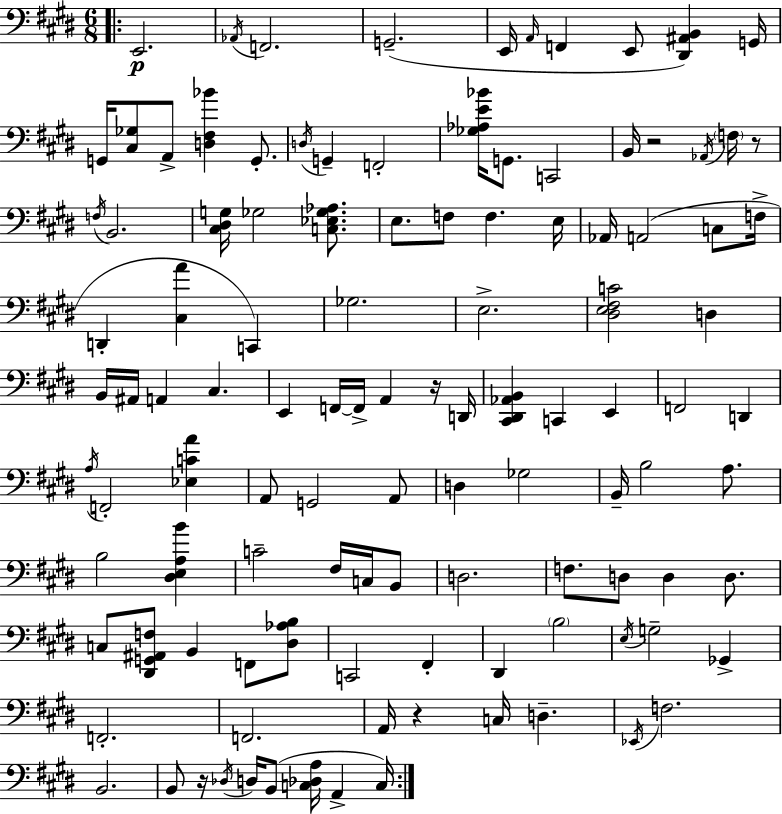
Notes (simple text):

E2/h. {Ab2/s} F2/h. G2/h. E2/s {A2/s} F2/q E2/e [D#2,A#2,B2]/q G2/s G2/s [C#3,Gb3]/e A2/e [D3,F#3,Bb4]/q G2/e. {D3/s} G2/q F2/h [Gb3,Ab3,E4,Bb4]/s G2/e. C2/h B2/s R/h {Ab2/s} F3/s R/e {F3/s} B2/h. [C#3,D#3,G3]/s Gb3/h [C3,Eb3,Gb3,Ab3]/e. E3/e. F3/e F3/q. E3/s Ab2/s A2/h C3/e F3/s D2/q [C#3,A4]/q C2/q Gb3/h. E3/h. [D#3,E3,F#3,C4]/h D3/q B2/s A#2/s A2/q C#3/q. E2/q F2/s F2/s A2/q R/s D2/s [C#2,D#2,Ab2,B2]/q C2/q E2/q F2/h D2/q {A3/s} F2/h [Eb3,C4,A4]/q A2/e G2/h A2/e D3/q Gb3/h B2/s B3/h A3/e. B3/h [D#3,E3,A3,B4]/q C4/h F#3/s C3/s B2/e D3/h. F3/e. D3/e D3/q D3/e. C3/e [D#2,G2,A#2,F3]/e B2/q F2/e [D#3,Ab3,B3]/e C2/h F#2/q D#2/q B3/h {E3/s} G3/h Gb2/q F2/h. F2/h. A2/s R/q C3/s D3/q. {Eb2/s} F3/h. B2/h. B2/e R/s {Db3/s} D3/s B2/e [C3,Db3,A3]/s A2/q C3/s